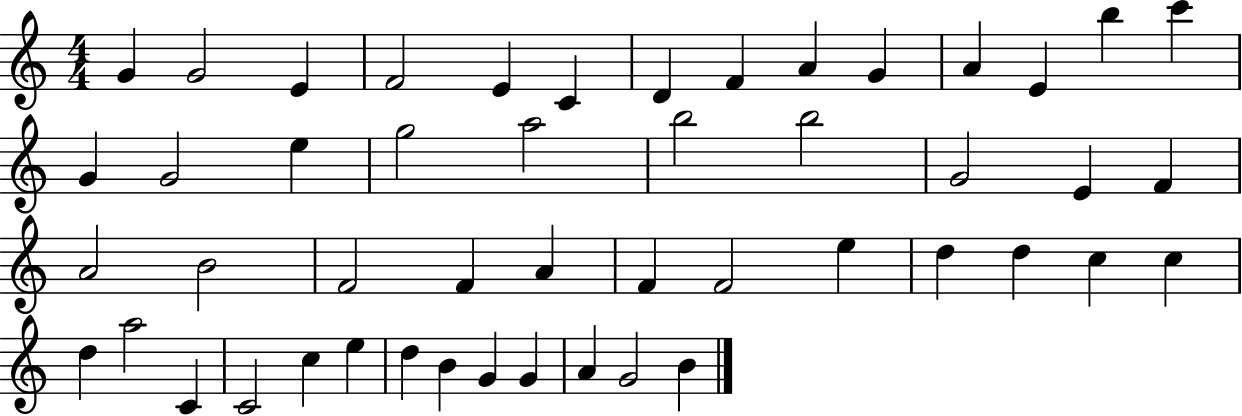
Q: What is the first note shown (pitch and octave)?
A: G4